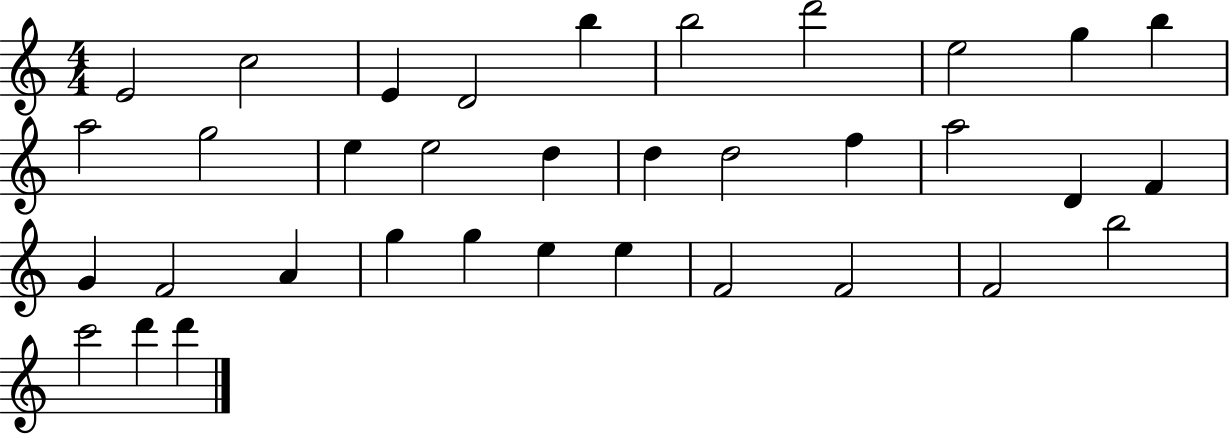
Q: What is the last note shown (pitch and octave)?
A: D6